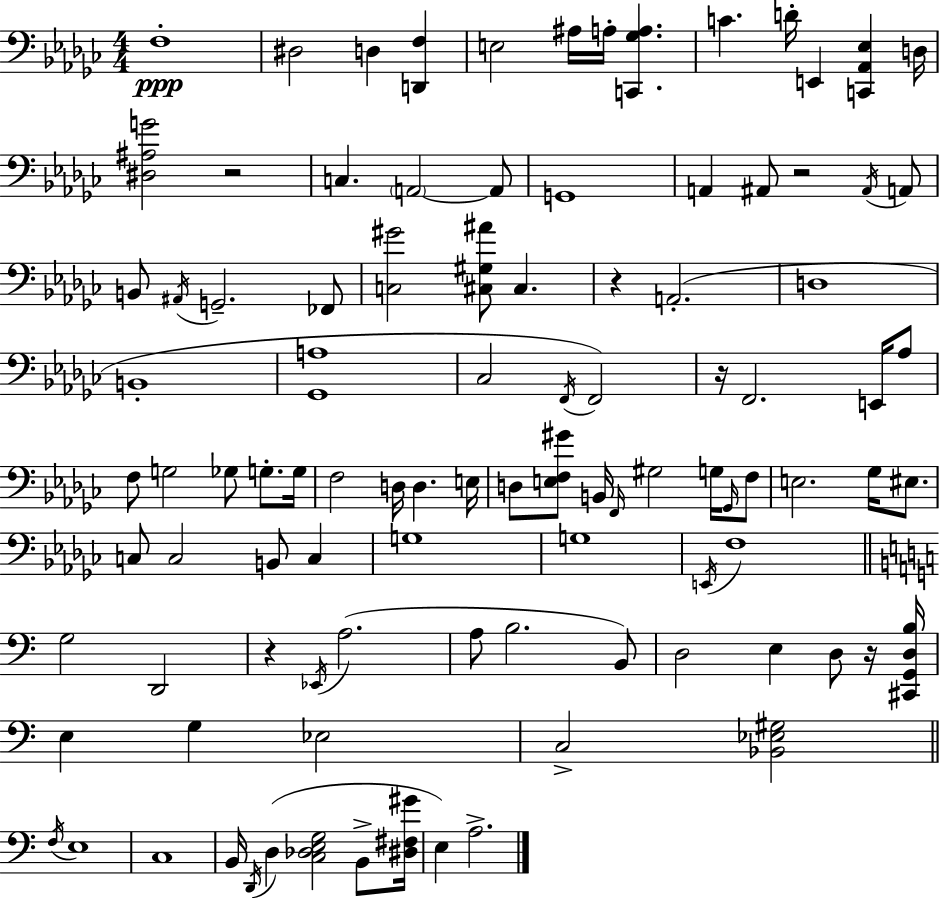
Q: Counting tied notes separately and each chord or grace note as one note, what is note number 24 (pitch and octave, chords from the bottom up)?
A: A#2